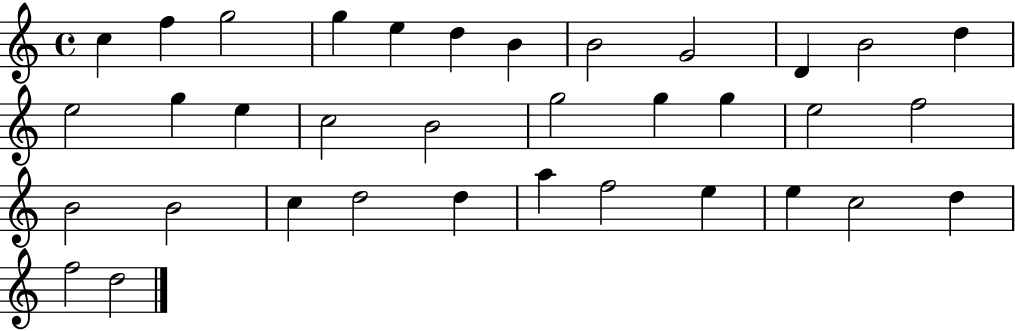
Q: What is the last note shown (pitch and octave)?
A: D5